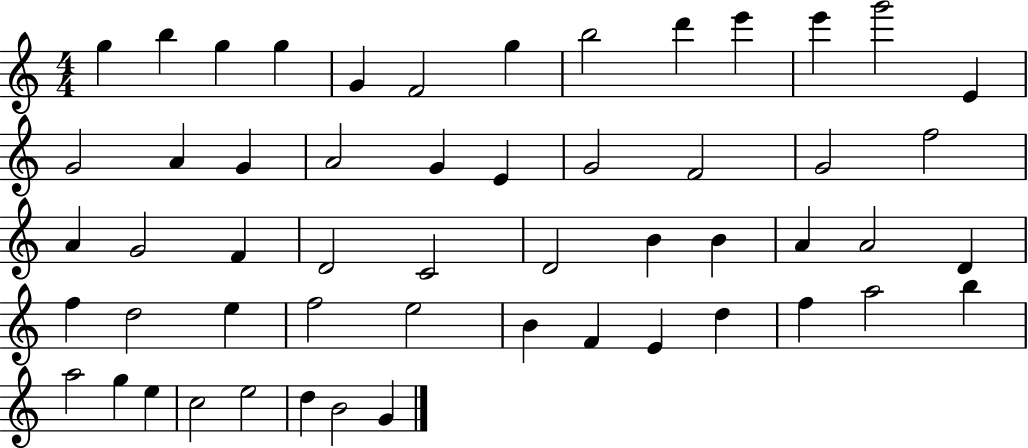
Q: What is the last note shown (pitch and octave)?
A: G4